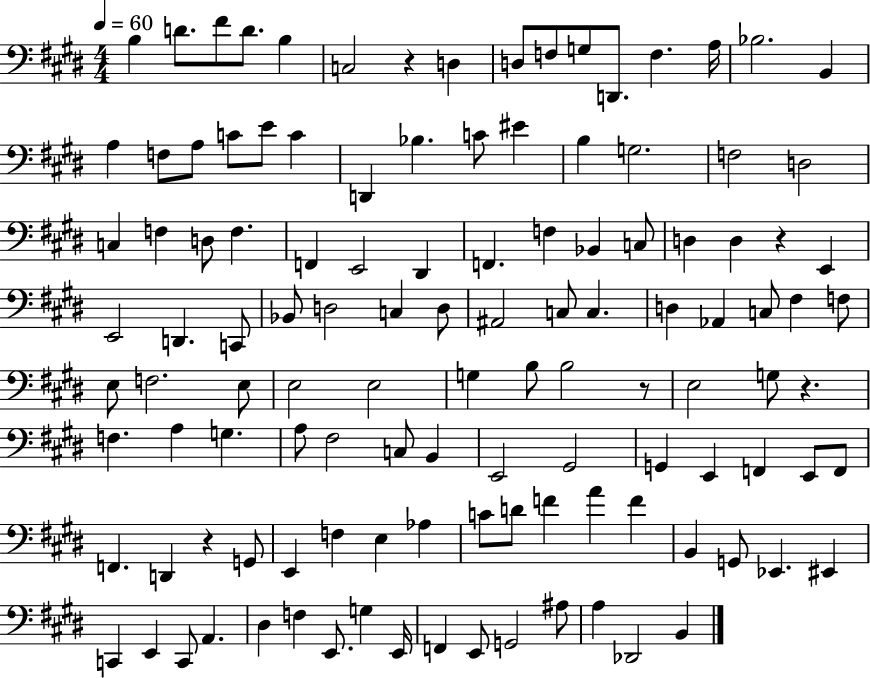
X:1
T:
M:4/4
L:1/8
Q:1/4=60
K:E clef=bass
B,2 =D3/2 F =D3/2 B,2 | =C,4 z2 =D,2 | =D, =F, =G, =D,,3/2 =F,3 A,/2 | _B,6 =B,,2 |
A,2 =F, A, =C E =C2 | =D,,2 _B,3 =C ^E2 | B,2 =G,6 | =F,4 =D,4 |
=C,2 =F,2 =D, =F,3 | =F,,2 E,,4 D,,2 | =F,,3 =F,2 _B,,2 =C, | =D,2 =D,2 z2 E,,2 |
E,,4 =D,,3 =C,, | _B,, =D,4 =C,2 =D, | ^A,,4 =C, =C,3 | =D,2 _A,,2 =C, F,2 =F, |
E, =F,6 E, | E,4 E,4 | =G,2 B, B,4 z | E,4 =G, z3 |
=F,3 A,2 =G,3 | A, F,4 =C, B,,2 | E,,4 G,,4 | =G,,2 E,,2 =F,,2 E,, =F,, |
=F,,3 =D,,2 z2 =G,, | E,,2 =F,2 E,2 _A,2 | =C =D =F2 A2 =F2 | B,,2 =G,, _E,,3 ^E,,2 |
=C,,2 E,,2 =C,, A,,3 | D,2 =F,2 E,,3/2 =G,2 E,,/2 | =F,,2 E,, =G,,4 ^A, | A,2 _D,,4 B,,2 |]